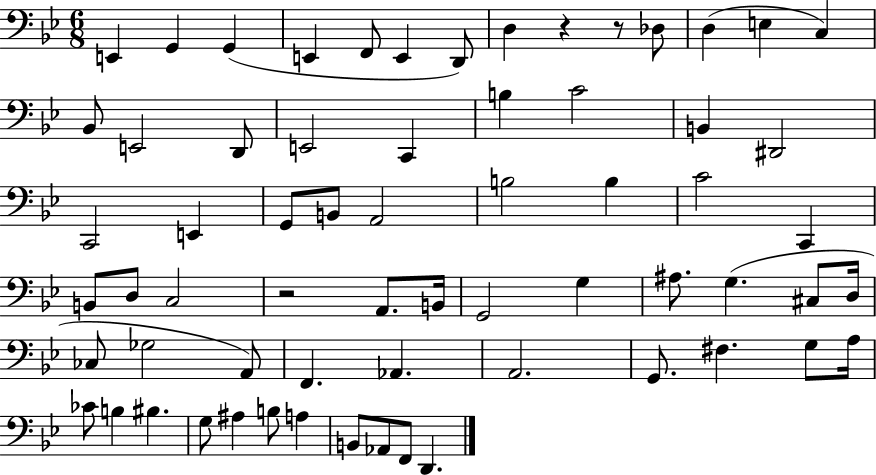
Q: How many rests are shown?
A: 3